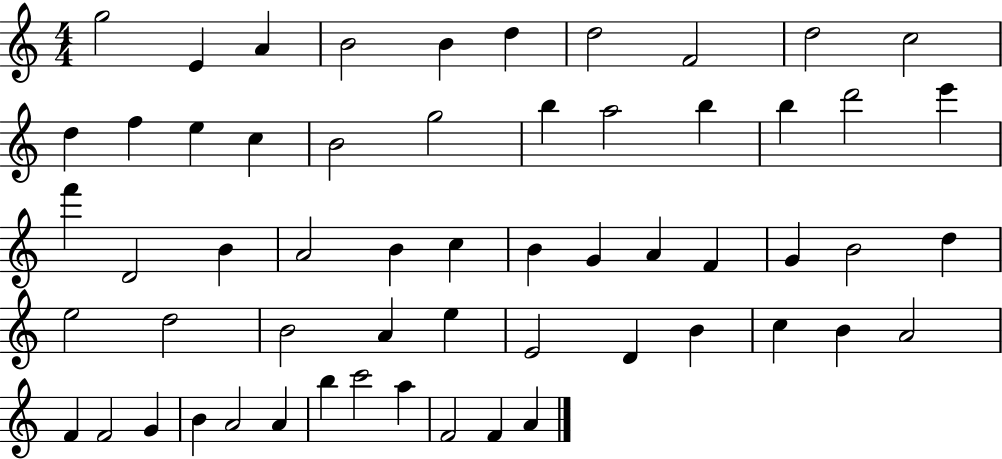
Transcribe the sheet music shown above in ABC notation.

X:1
T:
M:4/4
L:1/8
K:C
g4 E2 A2 | B4 B2 d2 | d4 F4 | d4 c4 |
d2 f2 e2 c2 | B4 g4 | b2 a4 b2 | b2 d'4 e'2 |
f'2 D4 B2 | A4 B2 c2 | B2 G2 A2 F2 | G2 B4 d2 |
e4 d4 | B4 A2 e2 | E4 D2 B2 | c2 B2 A4 |
F2 F4 G2 | B2 A4 A2 | b2 c'4 a2 | F4 F2 A2 |]